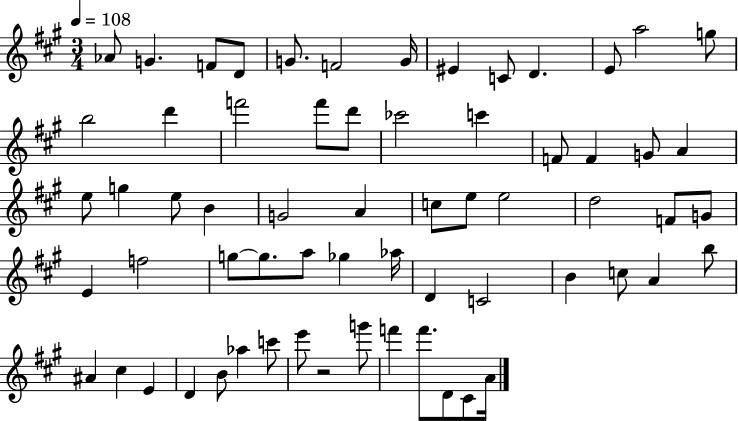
Ab4/e G4/q. F4/e D4/e G4/e. F4/h G4/s E#4/q C4/e D4/q. E4/e A5/h G5/e B5/h D6/q F6/h F6/e D6/e Cb6/h C6/q F4/e F4/q G4/e A4/q E5/e G5/q E5/e B4/q G4/h A4/q C5/e E5/e E5/h D5/h F4/e G4/e E4/q F5/h G5/e G5/e. A5/e Gb5/q Ab5/s D4/q C4/h B4/q C5/e A4/q B5/e A#4/q C#5/q E4/q D4/q B4/e Ab5/q C6/e E6/e R/h G6/e F6/q F6/e. D4/e C#4/e A4/s